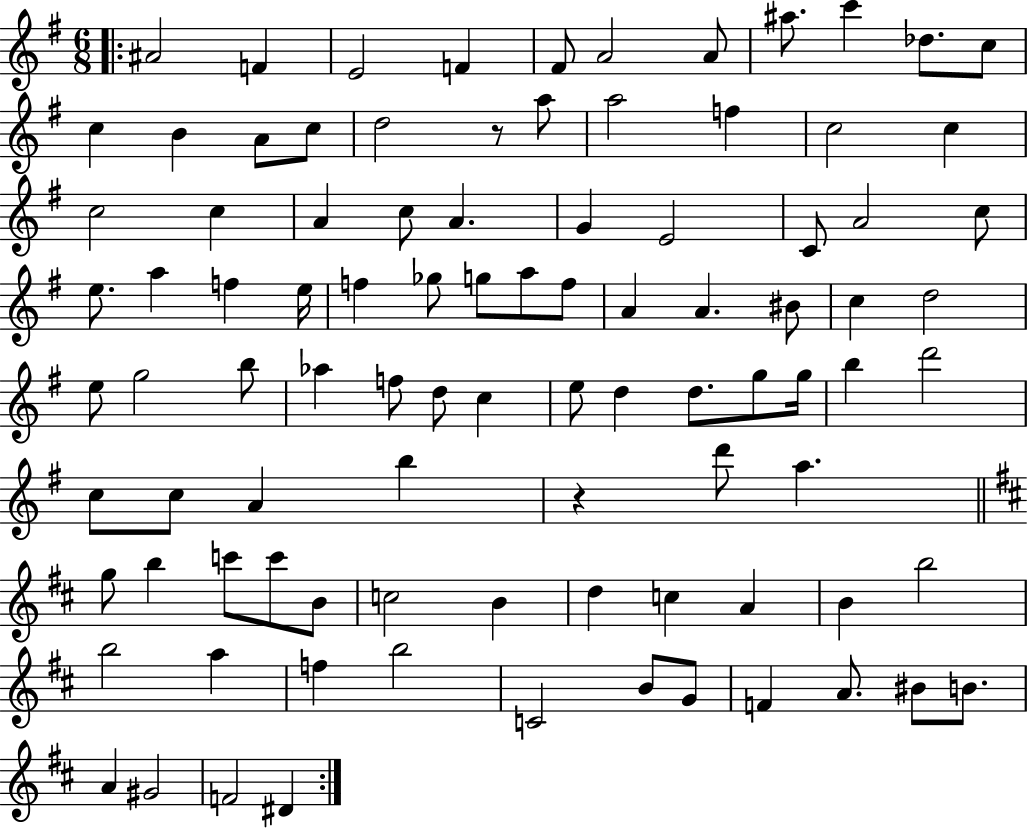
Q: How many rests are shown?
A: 2